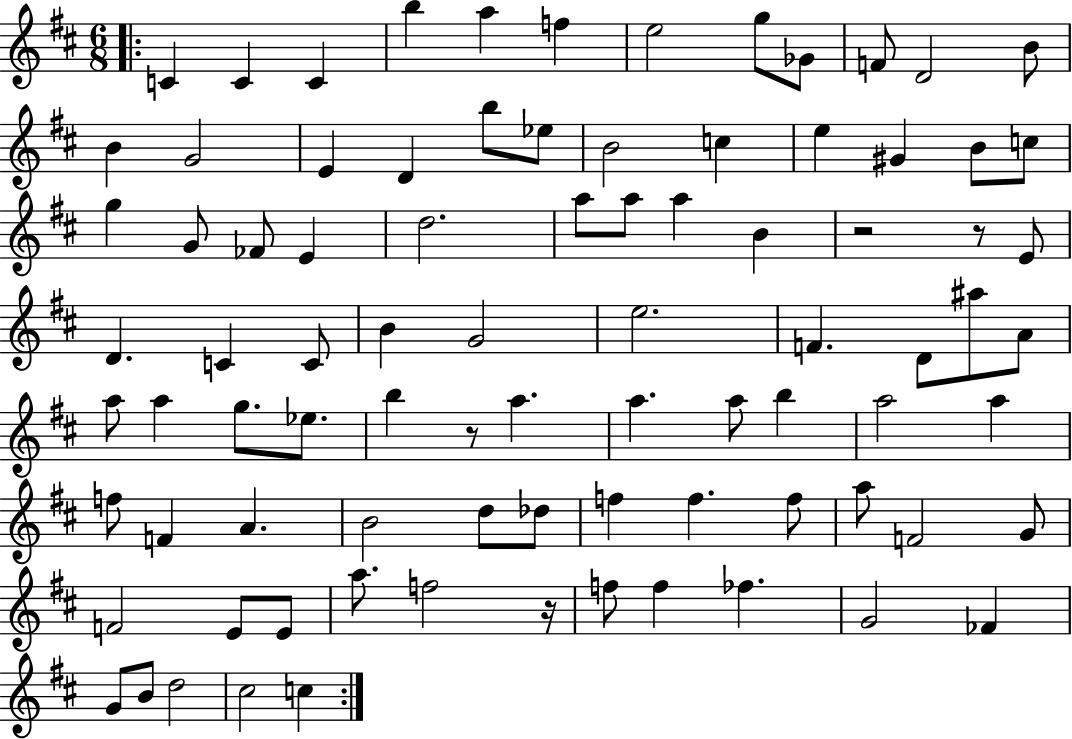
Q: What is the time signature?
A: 6/8